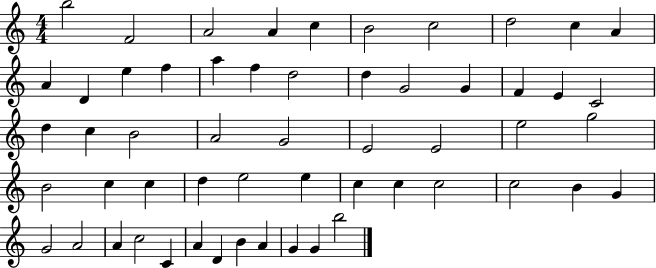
B5/h F4/h A4/h A4/q C5/q B4/h C5/h D5/h C5/q A4/q A4/q D4/q E5/q F5/q A5/q F5/q D5/h D5/q G4/h G4/q F4/q E4/q C4/h D5/q C5/q B4/h A4/h G4/h E4/h E4/h E5/h G5/h B4/h C5/q C5/q D5/q E5/h E5/q C5/q C5/q C5/h C5/h B4/q G4/q G4/h A4/h A4/q C5/h C4/q A4/q D4/q B4/q A4/q G4/q G4/q B5/h